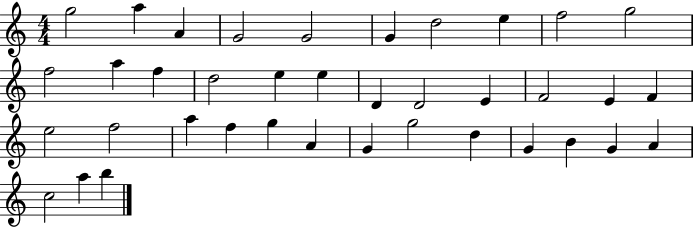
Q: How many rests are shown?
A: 0